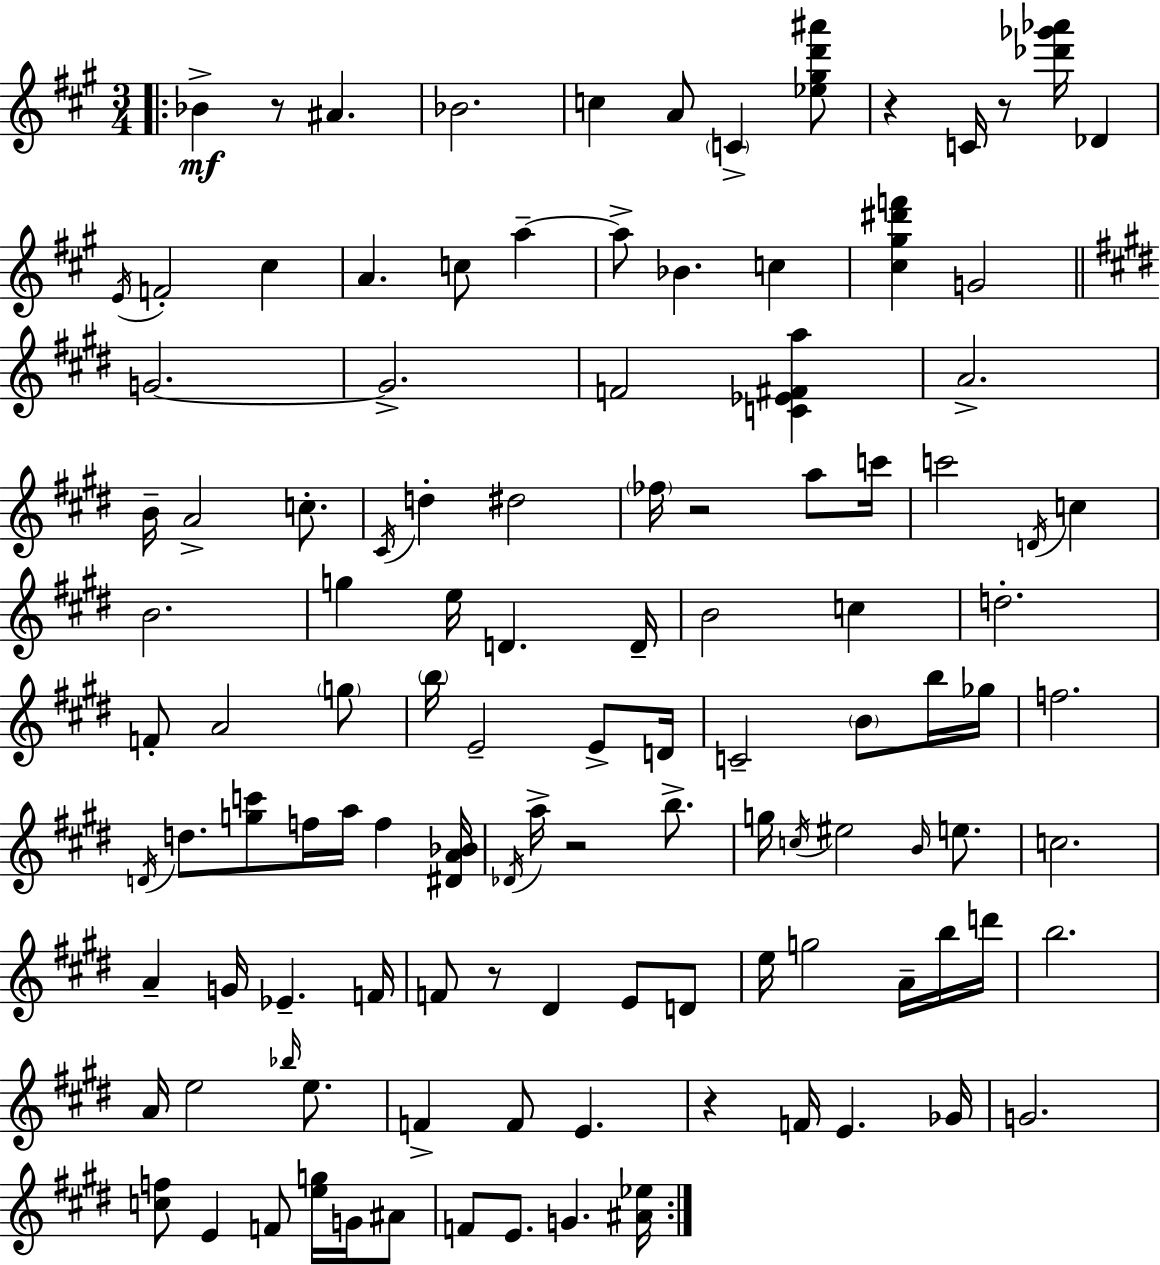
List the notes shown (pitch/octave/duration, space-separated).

Bb4/q R/e A#4/q. Bb4/h. C5/q A4/e C4/q [Eb5,G#5,D6,A#6]/e R/q C4/s R/e [Db6,Gb6,Ab6]/s Db4/q {E4/s} F4/h C#5/q A4/q. C5/e A5/q A5/e Bb4/q. C5/q [C#5,G#5,D#6,F6]/q G4/h G4/h. G4/h. F4/h [C4,Eb4,F#4,A5]/q A4/h. B4/s A4/h C5/e. {C#4/s} D5/q D#5/h Fb5/s R/h A5/e C6/s C6/h {D4/s} C5/q B4/h. G5/q E5/s D4/q. D4/s B4/h C5/q D5/h. F4/e A4/h G5/e B5/s E4/h E4/e D4/s C4/h B4/e B5/s Gb5/s F5/h. {D4/s} D5/e. [G5,C6]/e F5/s A5/s F5/q [D#4,A4,Bb4]/s {Db4/s} A5/s R/h B5/e. G5/s {C5/s} E#5/h {B4/s} E5/e. C5/h. A4/q G4/s Eb4/q. F4/s F4/e R/e D#4/q E4/e D4/e E5/s G5/h A4/s B5/s D6/s B5/h. A4/s E5/h {Bb5/s} E5/e. F4/q F4/e E4/q. R/q F4/s E4/q. Gb4/s G4/h. [C5,F5]/e E4/q F4/e [E5,G5]/s G4/s A#4/e F4/e E4/e. G4/q. [A#4,Eb5]/s